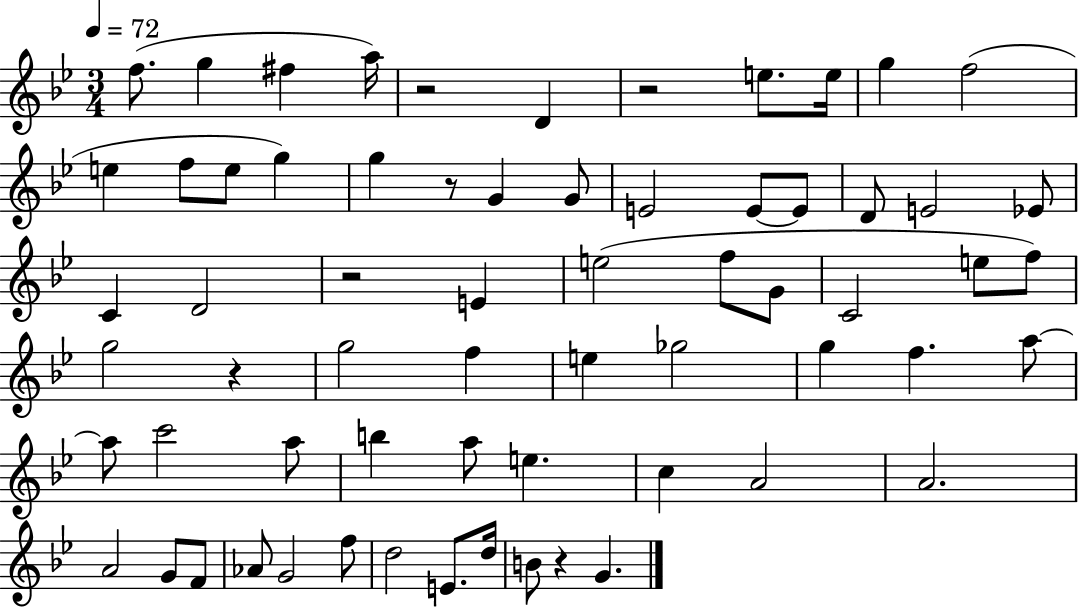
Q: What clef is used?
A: treble